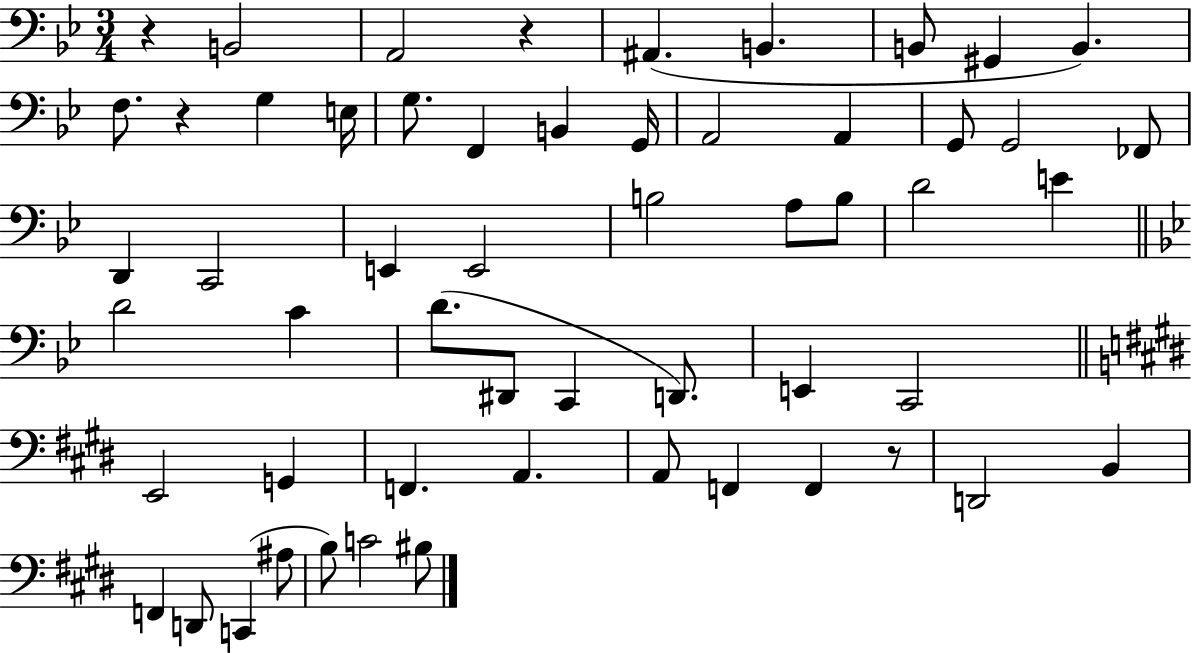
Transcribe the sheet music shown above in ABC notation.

X:1
T:
M:3/4
L:1/8
K:Bb clef=bass
z2 =B,,4 | A,,4 z2 | (^A,,3 =B,,3 | =B,, ^G,,2 =B,,3) |
F,3/2 z2 G,2 =E,/2 | G,3/2 F,,2 =B,,2 G,,/2 | A,,4 A,,2 | G,, G,,4 _F,, |
D,,2 C,,4 | =E,,2 =E,,4 | =B,4 A, =B, | D4 =E2 ||
K:Gm clef=bass
D4 C2 | (D3/2 ^D,, C,,2 =D,,3/2) | =E,,2 C,,4 ||
K:E clef=bass
E,,4 =G,,2 | =F,,3 A,,3 | A,, =F,,2 =F,,2 z | =D,,4 B,,2 |
=F,,2 =D,, (=C,,2 ^A, | B,) =C4 ^B, |]